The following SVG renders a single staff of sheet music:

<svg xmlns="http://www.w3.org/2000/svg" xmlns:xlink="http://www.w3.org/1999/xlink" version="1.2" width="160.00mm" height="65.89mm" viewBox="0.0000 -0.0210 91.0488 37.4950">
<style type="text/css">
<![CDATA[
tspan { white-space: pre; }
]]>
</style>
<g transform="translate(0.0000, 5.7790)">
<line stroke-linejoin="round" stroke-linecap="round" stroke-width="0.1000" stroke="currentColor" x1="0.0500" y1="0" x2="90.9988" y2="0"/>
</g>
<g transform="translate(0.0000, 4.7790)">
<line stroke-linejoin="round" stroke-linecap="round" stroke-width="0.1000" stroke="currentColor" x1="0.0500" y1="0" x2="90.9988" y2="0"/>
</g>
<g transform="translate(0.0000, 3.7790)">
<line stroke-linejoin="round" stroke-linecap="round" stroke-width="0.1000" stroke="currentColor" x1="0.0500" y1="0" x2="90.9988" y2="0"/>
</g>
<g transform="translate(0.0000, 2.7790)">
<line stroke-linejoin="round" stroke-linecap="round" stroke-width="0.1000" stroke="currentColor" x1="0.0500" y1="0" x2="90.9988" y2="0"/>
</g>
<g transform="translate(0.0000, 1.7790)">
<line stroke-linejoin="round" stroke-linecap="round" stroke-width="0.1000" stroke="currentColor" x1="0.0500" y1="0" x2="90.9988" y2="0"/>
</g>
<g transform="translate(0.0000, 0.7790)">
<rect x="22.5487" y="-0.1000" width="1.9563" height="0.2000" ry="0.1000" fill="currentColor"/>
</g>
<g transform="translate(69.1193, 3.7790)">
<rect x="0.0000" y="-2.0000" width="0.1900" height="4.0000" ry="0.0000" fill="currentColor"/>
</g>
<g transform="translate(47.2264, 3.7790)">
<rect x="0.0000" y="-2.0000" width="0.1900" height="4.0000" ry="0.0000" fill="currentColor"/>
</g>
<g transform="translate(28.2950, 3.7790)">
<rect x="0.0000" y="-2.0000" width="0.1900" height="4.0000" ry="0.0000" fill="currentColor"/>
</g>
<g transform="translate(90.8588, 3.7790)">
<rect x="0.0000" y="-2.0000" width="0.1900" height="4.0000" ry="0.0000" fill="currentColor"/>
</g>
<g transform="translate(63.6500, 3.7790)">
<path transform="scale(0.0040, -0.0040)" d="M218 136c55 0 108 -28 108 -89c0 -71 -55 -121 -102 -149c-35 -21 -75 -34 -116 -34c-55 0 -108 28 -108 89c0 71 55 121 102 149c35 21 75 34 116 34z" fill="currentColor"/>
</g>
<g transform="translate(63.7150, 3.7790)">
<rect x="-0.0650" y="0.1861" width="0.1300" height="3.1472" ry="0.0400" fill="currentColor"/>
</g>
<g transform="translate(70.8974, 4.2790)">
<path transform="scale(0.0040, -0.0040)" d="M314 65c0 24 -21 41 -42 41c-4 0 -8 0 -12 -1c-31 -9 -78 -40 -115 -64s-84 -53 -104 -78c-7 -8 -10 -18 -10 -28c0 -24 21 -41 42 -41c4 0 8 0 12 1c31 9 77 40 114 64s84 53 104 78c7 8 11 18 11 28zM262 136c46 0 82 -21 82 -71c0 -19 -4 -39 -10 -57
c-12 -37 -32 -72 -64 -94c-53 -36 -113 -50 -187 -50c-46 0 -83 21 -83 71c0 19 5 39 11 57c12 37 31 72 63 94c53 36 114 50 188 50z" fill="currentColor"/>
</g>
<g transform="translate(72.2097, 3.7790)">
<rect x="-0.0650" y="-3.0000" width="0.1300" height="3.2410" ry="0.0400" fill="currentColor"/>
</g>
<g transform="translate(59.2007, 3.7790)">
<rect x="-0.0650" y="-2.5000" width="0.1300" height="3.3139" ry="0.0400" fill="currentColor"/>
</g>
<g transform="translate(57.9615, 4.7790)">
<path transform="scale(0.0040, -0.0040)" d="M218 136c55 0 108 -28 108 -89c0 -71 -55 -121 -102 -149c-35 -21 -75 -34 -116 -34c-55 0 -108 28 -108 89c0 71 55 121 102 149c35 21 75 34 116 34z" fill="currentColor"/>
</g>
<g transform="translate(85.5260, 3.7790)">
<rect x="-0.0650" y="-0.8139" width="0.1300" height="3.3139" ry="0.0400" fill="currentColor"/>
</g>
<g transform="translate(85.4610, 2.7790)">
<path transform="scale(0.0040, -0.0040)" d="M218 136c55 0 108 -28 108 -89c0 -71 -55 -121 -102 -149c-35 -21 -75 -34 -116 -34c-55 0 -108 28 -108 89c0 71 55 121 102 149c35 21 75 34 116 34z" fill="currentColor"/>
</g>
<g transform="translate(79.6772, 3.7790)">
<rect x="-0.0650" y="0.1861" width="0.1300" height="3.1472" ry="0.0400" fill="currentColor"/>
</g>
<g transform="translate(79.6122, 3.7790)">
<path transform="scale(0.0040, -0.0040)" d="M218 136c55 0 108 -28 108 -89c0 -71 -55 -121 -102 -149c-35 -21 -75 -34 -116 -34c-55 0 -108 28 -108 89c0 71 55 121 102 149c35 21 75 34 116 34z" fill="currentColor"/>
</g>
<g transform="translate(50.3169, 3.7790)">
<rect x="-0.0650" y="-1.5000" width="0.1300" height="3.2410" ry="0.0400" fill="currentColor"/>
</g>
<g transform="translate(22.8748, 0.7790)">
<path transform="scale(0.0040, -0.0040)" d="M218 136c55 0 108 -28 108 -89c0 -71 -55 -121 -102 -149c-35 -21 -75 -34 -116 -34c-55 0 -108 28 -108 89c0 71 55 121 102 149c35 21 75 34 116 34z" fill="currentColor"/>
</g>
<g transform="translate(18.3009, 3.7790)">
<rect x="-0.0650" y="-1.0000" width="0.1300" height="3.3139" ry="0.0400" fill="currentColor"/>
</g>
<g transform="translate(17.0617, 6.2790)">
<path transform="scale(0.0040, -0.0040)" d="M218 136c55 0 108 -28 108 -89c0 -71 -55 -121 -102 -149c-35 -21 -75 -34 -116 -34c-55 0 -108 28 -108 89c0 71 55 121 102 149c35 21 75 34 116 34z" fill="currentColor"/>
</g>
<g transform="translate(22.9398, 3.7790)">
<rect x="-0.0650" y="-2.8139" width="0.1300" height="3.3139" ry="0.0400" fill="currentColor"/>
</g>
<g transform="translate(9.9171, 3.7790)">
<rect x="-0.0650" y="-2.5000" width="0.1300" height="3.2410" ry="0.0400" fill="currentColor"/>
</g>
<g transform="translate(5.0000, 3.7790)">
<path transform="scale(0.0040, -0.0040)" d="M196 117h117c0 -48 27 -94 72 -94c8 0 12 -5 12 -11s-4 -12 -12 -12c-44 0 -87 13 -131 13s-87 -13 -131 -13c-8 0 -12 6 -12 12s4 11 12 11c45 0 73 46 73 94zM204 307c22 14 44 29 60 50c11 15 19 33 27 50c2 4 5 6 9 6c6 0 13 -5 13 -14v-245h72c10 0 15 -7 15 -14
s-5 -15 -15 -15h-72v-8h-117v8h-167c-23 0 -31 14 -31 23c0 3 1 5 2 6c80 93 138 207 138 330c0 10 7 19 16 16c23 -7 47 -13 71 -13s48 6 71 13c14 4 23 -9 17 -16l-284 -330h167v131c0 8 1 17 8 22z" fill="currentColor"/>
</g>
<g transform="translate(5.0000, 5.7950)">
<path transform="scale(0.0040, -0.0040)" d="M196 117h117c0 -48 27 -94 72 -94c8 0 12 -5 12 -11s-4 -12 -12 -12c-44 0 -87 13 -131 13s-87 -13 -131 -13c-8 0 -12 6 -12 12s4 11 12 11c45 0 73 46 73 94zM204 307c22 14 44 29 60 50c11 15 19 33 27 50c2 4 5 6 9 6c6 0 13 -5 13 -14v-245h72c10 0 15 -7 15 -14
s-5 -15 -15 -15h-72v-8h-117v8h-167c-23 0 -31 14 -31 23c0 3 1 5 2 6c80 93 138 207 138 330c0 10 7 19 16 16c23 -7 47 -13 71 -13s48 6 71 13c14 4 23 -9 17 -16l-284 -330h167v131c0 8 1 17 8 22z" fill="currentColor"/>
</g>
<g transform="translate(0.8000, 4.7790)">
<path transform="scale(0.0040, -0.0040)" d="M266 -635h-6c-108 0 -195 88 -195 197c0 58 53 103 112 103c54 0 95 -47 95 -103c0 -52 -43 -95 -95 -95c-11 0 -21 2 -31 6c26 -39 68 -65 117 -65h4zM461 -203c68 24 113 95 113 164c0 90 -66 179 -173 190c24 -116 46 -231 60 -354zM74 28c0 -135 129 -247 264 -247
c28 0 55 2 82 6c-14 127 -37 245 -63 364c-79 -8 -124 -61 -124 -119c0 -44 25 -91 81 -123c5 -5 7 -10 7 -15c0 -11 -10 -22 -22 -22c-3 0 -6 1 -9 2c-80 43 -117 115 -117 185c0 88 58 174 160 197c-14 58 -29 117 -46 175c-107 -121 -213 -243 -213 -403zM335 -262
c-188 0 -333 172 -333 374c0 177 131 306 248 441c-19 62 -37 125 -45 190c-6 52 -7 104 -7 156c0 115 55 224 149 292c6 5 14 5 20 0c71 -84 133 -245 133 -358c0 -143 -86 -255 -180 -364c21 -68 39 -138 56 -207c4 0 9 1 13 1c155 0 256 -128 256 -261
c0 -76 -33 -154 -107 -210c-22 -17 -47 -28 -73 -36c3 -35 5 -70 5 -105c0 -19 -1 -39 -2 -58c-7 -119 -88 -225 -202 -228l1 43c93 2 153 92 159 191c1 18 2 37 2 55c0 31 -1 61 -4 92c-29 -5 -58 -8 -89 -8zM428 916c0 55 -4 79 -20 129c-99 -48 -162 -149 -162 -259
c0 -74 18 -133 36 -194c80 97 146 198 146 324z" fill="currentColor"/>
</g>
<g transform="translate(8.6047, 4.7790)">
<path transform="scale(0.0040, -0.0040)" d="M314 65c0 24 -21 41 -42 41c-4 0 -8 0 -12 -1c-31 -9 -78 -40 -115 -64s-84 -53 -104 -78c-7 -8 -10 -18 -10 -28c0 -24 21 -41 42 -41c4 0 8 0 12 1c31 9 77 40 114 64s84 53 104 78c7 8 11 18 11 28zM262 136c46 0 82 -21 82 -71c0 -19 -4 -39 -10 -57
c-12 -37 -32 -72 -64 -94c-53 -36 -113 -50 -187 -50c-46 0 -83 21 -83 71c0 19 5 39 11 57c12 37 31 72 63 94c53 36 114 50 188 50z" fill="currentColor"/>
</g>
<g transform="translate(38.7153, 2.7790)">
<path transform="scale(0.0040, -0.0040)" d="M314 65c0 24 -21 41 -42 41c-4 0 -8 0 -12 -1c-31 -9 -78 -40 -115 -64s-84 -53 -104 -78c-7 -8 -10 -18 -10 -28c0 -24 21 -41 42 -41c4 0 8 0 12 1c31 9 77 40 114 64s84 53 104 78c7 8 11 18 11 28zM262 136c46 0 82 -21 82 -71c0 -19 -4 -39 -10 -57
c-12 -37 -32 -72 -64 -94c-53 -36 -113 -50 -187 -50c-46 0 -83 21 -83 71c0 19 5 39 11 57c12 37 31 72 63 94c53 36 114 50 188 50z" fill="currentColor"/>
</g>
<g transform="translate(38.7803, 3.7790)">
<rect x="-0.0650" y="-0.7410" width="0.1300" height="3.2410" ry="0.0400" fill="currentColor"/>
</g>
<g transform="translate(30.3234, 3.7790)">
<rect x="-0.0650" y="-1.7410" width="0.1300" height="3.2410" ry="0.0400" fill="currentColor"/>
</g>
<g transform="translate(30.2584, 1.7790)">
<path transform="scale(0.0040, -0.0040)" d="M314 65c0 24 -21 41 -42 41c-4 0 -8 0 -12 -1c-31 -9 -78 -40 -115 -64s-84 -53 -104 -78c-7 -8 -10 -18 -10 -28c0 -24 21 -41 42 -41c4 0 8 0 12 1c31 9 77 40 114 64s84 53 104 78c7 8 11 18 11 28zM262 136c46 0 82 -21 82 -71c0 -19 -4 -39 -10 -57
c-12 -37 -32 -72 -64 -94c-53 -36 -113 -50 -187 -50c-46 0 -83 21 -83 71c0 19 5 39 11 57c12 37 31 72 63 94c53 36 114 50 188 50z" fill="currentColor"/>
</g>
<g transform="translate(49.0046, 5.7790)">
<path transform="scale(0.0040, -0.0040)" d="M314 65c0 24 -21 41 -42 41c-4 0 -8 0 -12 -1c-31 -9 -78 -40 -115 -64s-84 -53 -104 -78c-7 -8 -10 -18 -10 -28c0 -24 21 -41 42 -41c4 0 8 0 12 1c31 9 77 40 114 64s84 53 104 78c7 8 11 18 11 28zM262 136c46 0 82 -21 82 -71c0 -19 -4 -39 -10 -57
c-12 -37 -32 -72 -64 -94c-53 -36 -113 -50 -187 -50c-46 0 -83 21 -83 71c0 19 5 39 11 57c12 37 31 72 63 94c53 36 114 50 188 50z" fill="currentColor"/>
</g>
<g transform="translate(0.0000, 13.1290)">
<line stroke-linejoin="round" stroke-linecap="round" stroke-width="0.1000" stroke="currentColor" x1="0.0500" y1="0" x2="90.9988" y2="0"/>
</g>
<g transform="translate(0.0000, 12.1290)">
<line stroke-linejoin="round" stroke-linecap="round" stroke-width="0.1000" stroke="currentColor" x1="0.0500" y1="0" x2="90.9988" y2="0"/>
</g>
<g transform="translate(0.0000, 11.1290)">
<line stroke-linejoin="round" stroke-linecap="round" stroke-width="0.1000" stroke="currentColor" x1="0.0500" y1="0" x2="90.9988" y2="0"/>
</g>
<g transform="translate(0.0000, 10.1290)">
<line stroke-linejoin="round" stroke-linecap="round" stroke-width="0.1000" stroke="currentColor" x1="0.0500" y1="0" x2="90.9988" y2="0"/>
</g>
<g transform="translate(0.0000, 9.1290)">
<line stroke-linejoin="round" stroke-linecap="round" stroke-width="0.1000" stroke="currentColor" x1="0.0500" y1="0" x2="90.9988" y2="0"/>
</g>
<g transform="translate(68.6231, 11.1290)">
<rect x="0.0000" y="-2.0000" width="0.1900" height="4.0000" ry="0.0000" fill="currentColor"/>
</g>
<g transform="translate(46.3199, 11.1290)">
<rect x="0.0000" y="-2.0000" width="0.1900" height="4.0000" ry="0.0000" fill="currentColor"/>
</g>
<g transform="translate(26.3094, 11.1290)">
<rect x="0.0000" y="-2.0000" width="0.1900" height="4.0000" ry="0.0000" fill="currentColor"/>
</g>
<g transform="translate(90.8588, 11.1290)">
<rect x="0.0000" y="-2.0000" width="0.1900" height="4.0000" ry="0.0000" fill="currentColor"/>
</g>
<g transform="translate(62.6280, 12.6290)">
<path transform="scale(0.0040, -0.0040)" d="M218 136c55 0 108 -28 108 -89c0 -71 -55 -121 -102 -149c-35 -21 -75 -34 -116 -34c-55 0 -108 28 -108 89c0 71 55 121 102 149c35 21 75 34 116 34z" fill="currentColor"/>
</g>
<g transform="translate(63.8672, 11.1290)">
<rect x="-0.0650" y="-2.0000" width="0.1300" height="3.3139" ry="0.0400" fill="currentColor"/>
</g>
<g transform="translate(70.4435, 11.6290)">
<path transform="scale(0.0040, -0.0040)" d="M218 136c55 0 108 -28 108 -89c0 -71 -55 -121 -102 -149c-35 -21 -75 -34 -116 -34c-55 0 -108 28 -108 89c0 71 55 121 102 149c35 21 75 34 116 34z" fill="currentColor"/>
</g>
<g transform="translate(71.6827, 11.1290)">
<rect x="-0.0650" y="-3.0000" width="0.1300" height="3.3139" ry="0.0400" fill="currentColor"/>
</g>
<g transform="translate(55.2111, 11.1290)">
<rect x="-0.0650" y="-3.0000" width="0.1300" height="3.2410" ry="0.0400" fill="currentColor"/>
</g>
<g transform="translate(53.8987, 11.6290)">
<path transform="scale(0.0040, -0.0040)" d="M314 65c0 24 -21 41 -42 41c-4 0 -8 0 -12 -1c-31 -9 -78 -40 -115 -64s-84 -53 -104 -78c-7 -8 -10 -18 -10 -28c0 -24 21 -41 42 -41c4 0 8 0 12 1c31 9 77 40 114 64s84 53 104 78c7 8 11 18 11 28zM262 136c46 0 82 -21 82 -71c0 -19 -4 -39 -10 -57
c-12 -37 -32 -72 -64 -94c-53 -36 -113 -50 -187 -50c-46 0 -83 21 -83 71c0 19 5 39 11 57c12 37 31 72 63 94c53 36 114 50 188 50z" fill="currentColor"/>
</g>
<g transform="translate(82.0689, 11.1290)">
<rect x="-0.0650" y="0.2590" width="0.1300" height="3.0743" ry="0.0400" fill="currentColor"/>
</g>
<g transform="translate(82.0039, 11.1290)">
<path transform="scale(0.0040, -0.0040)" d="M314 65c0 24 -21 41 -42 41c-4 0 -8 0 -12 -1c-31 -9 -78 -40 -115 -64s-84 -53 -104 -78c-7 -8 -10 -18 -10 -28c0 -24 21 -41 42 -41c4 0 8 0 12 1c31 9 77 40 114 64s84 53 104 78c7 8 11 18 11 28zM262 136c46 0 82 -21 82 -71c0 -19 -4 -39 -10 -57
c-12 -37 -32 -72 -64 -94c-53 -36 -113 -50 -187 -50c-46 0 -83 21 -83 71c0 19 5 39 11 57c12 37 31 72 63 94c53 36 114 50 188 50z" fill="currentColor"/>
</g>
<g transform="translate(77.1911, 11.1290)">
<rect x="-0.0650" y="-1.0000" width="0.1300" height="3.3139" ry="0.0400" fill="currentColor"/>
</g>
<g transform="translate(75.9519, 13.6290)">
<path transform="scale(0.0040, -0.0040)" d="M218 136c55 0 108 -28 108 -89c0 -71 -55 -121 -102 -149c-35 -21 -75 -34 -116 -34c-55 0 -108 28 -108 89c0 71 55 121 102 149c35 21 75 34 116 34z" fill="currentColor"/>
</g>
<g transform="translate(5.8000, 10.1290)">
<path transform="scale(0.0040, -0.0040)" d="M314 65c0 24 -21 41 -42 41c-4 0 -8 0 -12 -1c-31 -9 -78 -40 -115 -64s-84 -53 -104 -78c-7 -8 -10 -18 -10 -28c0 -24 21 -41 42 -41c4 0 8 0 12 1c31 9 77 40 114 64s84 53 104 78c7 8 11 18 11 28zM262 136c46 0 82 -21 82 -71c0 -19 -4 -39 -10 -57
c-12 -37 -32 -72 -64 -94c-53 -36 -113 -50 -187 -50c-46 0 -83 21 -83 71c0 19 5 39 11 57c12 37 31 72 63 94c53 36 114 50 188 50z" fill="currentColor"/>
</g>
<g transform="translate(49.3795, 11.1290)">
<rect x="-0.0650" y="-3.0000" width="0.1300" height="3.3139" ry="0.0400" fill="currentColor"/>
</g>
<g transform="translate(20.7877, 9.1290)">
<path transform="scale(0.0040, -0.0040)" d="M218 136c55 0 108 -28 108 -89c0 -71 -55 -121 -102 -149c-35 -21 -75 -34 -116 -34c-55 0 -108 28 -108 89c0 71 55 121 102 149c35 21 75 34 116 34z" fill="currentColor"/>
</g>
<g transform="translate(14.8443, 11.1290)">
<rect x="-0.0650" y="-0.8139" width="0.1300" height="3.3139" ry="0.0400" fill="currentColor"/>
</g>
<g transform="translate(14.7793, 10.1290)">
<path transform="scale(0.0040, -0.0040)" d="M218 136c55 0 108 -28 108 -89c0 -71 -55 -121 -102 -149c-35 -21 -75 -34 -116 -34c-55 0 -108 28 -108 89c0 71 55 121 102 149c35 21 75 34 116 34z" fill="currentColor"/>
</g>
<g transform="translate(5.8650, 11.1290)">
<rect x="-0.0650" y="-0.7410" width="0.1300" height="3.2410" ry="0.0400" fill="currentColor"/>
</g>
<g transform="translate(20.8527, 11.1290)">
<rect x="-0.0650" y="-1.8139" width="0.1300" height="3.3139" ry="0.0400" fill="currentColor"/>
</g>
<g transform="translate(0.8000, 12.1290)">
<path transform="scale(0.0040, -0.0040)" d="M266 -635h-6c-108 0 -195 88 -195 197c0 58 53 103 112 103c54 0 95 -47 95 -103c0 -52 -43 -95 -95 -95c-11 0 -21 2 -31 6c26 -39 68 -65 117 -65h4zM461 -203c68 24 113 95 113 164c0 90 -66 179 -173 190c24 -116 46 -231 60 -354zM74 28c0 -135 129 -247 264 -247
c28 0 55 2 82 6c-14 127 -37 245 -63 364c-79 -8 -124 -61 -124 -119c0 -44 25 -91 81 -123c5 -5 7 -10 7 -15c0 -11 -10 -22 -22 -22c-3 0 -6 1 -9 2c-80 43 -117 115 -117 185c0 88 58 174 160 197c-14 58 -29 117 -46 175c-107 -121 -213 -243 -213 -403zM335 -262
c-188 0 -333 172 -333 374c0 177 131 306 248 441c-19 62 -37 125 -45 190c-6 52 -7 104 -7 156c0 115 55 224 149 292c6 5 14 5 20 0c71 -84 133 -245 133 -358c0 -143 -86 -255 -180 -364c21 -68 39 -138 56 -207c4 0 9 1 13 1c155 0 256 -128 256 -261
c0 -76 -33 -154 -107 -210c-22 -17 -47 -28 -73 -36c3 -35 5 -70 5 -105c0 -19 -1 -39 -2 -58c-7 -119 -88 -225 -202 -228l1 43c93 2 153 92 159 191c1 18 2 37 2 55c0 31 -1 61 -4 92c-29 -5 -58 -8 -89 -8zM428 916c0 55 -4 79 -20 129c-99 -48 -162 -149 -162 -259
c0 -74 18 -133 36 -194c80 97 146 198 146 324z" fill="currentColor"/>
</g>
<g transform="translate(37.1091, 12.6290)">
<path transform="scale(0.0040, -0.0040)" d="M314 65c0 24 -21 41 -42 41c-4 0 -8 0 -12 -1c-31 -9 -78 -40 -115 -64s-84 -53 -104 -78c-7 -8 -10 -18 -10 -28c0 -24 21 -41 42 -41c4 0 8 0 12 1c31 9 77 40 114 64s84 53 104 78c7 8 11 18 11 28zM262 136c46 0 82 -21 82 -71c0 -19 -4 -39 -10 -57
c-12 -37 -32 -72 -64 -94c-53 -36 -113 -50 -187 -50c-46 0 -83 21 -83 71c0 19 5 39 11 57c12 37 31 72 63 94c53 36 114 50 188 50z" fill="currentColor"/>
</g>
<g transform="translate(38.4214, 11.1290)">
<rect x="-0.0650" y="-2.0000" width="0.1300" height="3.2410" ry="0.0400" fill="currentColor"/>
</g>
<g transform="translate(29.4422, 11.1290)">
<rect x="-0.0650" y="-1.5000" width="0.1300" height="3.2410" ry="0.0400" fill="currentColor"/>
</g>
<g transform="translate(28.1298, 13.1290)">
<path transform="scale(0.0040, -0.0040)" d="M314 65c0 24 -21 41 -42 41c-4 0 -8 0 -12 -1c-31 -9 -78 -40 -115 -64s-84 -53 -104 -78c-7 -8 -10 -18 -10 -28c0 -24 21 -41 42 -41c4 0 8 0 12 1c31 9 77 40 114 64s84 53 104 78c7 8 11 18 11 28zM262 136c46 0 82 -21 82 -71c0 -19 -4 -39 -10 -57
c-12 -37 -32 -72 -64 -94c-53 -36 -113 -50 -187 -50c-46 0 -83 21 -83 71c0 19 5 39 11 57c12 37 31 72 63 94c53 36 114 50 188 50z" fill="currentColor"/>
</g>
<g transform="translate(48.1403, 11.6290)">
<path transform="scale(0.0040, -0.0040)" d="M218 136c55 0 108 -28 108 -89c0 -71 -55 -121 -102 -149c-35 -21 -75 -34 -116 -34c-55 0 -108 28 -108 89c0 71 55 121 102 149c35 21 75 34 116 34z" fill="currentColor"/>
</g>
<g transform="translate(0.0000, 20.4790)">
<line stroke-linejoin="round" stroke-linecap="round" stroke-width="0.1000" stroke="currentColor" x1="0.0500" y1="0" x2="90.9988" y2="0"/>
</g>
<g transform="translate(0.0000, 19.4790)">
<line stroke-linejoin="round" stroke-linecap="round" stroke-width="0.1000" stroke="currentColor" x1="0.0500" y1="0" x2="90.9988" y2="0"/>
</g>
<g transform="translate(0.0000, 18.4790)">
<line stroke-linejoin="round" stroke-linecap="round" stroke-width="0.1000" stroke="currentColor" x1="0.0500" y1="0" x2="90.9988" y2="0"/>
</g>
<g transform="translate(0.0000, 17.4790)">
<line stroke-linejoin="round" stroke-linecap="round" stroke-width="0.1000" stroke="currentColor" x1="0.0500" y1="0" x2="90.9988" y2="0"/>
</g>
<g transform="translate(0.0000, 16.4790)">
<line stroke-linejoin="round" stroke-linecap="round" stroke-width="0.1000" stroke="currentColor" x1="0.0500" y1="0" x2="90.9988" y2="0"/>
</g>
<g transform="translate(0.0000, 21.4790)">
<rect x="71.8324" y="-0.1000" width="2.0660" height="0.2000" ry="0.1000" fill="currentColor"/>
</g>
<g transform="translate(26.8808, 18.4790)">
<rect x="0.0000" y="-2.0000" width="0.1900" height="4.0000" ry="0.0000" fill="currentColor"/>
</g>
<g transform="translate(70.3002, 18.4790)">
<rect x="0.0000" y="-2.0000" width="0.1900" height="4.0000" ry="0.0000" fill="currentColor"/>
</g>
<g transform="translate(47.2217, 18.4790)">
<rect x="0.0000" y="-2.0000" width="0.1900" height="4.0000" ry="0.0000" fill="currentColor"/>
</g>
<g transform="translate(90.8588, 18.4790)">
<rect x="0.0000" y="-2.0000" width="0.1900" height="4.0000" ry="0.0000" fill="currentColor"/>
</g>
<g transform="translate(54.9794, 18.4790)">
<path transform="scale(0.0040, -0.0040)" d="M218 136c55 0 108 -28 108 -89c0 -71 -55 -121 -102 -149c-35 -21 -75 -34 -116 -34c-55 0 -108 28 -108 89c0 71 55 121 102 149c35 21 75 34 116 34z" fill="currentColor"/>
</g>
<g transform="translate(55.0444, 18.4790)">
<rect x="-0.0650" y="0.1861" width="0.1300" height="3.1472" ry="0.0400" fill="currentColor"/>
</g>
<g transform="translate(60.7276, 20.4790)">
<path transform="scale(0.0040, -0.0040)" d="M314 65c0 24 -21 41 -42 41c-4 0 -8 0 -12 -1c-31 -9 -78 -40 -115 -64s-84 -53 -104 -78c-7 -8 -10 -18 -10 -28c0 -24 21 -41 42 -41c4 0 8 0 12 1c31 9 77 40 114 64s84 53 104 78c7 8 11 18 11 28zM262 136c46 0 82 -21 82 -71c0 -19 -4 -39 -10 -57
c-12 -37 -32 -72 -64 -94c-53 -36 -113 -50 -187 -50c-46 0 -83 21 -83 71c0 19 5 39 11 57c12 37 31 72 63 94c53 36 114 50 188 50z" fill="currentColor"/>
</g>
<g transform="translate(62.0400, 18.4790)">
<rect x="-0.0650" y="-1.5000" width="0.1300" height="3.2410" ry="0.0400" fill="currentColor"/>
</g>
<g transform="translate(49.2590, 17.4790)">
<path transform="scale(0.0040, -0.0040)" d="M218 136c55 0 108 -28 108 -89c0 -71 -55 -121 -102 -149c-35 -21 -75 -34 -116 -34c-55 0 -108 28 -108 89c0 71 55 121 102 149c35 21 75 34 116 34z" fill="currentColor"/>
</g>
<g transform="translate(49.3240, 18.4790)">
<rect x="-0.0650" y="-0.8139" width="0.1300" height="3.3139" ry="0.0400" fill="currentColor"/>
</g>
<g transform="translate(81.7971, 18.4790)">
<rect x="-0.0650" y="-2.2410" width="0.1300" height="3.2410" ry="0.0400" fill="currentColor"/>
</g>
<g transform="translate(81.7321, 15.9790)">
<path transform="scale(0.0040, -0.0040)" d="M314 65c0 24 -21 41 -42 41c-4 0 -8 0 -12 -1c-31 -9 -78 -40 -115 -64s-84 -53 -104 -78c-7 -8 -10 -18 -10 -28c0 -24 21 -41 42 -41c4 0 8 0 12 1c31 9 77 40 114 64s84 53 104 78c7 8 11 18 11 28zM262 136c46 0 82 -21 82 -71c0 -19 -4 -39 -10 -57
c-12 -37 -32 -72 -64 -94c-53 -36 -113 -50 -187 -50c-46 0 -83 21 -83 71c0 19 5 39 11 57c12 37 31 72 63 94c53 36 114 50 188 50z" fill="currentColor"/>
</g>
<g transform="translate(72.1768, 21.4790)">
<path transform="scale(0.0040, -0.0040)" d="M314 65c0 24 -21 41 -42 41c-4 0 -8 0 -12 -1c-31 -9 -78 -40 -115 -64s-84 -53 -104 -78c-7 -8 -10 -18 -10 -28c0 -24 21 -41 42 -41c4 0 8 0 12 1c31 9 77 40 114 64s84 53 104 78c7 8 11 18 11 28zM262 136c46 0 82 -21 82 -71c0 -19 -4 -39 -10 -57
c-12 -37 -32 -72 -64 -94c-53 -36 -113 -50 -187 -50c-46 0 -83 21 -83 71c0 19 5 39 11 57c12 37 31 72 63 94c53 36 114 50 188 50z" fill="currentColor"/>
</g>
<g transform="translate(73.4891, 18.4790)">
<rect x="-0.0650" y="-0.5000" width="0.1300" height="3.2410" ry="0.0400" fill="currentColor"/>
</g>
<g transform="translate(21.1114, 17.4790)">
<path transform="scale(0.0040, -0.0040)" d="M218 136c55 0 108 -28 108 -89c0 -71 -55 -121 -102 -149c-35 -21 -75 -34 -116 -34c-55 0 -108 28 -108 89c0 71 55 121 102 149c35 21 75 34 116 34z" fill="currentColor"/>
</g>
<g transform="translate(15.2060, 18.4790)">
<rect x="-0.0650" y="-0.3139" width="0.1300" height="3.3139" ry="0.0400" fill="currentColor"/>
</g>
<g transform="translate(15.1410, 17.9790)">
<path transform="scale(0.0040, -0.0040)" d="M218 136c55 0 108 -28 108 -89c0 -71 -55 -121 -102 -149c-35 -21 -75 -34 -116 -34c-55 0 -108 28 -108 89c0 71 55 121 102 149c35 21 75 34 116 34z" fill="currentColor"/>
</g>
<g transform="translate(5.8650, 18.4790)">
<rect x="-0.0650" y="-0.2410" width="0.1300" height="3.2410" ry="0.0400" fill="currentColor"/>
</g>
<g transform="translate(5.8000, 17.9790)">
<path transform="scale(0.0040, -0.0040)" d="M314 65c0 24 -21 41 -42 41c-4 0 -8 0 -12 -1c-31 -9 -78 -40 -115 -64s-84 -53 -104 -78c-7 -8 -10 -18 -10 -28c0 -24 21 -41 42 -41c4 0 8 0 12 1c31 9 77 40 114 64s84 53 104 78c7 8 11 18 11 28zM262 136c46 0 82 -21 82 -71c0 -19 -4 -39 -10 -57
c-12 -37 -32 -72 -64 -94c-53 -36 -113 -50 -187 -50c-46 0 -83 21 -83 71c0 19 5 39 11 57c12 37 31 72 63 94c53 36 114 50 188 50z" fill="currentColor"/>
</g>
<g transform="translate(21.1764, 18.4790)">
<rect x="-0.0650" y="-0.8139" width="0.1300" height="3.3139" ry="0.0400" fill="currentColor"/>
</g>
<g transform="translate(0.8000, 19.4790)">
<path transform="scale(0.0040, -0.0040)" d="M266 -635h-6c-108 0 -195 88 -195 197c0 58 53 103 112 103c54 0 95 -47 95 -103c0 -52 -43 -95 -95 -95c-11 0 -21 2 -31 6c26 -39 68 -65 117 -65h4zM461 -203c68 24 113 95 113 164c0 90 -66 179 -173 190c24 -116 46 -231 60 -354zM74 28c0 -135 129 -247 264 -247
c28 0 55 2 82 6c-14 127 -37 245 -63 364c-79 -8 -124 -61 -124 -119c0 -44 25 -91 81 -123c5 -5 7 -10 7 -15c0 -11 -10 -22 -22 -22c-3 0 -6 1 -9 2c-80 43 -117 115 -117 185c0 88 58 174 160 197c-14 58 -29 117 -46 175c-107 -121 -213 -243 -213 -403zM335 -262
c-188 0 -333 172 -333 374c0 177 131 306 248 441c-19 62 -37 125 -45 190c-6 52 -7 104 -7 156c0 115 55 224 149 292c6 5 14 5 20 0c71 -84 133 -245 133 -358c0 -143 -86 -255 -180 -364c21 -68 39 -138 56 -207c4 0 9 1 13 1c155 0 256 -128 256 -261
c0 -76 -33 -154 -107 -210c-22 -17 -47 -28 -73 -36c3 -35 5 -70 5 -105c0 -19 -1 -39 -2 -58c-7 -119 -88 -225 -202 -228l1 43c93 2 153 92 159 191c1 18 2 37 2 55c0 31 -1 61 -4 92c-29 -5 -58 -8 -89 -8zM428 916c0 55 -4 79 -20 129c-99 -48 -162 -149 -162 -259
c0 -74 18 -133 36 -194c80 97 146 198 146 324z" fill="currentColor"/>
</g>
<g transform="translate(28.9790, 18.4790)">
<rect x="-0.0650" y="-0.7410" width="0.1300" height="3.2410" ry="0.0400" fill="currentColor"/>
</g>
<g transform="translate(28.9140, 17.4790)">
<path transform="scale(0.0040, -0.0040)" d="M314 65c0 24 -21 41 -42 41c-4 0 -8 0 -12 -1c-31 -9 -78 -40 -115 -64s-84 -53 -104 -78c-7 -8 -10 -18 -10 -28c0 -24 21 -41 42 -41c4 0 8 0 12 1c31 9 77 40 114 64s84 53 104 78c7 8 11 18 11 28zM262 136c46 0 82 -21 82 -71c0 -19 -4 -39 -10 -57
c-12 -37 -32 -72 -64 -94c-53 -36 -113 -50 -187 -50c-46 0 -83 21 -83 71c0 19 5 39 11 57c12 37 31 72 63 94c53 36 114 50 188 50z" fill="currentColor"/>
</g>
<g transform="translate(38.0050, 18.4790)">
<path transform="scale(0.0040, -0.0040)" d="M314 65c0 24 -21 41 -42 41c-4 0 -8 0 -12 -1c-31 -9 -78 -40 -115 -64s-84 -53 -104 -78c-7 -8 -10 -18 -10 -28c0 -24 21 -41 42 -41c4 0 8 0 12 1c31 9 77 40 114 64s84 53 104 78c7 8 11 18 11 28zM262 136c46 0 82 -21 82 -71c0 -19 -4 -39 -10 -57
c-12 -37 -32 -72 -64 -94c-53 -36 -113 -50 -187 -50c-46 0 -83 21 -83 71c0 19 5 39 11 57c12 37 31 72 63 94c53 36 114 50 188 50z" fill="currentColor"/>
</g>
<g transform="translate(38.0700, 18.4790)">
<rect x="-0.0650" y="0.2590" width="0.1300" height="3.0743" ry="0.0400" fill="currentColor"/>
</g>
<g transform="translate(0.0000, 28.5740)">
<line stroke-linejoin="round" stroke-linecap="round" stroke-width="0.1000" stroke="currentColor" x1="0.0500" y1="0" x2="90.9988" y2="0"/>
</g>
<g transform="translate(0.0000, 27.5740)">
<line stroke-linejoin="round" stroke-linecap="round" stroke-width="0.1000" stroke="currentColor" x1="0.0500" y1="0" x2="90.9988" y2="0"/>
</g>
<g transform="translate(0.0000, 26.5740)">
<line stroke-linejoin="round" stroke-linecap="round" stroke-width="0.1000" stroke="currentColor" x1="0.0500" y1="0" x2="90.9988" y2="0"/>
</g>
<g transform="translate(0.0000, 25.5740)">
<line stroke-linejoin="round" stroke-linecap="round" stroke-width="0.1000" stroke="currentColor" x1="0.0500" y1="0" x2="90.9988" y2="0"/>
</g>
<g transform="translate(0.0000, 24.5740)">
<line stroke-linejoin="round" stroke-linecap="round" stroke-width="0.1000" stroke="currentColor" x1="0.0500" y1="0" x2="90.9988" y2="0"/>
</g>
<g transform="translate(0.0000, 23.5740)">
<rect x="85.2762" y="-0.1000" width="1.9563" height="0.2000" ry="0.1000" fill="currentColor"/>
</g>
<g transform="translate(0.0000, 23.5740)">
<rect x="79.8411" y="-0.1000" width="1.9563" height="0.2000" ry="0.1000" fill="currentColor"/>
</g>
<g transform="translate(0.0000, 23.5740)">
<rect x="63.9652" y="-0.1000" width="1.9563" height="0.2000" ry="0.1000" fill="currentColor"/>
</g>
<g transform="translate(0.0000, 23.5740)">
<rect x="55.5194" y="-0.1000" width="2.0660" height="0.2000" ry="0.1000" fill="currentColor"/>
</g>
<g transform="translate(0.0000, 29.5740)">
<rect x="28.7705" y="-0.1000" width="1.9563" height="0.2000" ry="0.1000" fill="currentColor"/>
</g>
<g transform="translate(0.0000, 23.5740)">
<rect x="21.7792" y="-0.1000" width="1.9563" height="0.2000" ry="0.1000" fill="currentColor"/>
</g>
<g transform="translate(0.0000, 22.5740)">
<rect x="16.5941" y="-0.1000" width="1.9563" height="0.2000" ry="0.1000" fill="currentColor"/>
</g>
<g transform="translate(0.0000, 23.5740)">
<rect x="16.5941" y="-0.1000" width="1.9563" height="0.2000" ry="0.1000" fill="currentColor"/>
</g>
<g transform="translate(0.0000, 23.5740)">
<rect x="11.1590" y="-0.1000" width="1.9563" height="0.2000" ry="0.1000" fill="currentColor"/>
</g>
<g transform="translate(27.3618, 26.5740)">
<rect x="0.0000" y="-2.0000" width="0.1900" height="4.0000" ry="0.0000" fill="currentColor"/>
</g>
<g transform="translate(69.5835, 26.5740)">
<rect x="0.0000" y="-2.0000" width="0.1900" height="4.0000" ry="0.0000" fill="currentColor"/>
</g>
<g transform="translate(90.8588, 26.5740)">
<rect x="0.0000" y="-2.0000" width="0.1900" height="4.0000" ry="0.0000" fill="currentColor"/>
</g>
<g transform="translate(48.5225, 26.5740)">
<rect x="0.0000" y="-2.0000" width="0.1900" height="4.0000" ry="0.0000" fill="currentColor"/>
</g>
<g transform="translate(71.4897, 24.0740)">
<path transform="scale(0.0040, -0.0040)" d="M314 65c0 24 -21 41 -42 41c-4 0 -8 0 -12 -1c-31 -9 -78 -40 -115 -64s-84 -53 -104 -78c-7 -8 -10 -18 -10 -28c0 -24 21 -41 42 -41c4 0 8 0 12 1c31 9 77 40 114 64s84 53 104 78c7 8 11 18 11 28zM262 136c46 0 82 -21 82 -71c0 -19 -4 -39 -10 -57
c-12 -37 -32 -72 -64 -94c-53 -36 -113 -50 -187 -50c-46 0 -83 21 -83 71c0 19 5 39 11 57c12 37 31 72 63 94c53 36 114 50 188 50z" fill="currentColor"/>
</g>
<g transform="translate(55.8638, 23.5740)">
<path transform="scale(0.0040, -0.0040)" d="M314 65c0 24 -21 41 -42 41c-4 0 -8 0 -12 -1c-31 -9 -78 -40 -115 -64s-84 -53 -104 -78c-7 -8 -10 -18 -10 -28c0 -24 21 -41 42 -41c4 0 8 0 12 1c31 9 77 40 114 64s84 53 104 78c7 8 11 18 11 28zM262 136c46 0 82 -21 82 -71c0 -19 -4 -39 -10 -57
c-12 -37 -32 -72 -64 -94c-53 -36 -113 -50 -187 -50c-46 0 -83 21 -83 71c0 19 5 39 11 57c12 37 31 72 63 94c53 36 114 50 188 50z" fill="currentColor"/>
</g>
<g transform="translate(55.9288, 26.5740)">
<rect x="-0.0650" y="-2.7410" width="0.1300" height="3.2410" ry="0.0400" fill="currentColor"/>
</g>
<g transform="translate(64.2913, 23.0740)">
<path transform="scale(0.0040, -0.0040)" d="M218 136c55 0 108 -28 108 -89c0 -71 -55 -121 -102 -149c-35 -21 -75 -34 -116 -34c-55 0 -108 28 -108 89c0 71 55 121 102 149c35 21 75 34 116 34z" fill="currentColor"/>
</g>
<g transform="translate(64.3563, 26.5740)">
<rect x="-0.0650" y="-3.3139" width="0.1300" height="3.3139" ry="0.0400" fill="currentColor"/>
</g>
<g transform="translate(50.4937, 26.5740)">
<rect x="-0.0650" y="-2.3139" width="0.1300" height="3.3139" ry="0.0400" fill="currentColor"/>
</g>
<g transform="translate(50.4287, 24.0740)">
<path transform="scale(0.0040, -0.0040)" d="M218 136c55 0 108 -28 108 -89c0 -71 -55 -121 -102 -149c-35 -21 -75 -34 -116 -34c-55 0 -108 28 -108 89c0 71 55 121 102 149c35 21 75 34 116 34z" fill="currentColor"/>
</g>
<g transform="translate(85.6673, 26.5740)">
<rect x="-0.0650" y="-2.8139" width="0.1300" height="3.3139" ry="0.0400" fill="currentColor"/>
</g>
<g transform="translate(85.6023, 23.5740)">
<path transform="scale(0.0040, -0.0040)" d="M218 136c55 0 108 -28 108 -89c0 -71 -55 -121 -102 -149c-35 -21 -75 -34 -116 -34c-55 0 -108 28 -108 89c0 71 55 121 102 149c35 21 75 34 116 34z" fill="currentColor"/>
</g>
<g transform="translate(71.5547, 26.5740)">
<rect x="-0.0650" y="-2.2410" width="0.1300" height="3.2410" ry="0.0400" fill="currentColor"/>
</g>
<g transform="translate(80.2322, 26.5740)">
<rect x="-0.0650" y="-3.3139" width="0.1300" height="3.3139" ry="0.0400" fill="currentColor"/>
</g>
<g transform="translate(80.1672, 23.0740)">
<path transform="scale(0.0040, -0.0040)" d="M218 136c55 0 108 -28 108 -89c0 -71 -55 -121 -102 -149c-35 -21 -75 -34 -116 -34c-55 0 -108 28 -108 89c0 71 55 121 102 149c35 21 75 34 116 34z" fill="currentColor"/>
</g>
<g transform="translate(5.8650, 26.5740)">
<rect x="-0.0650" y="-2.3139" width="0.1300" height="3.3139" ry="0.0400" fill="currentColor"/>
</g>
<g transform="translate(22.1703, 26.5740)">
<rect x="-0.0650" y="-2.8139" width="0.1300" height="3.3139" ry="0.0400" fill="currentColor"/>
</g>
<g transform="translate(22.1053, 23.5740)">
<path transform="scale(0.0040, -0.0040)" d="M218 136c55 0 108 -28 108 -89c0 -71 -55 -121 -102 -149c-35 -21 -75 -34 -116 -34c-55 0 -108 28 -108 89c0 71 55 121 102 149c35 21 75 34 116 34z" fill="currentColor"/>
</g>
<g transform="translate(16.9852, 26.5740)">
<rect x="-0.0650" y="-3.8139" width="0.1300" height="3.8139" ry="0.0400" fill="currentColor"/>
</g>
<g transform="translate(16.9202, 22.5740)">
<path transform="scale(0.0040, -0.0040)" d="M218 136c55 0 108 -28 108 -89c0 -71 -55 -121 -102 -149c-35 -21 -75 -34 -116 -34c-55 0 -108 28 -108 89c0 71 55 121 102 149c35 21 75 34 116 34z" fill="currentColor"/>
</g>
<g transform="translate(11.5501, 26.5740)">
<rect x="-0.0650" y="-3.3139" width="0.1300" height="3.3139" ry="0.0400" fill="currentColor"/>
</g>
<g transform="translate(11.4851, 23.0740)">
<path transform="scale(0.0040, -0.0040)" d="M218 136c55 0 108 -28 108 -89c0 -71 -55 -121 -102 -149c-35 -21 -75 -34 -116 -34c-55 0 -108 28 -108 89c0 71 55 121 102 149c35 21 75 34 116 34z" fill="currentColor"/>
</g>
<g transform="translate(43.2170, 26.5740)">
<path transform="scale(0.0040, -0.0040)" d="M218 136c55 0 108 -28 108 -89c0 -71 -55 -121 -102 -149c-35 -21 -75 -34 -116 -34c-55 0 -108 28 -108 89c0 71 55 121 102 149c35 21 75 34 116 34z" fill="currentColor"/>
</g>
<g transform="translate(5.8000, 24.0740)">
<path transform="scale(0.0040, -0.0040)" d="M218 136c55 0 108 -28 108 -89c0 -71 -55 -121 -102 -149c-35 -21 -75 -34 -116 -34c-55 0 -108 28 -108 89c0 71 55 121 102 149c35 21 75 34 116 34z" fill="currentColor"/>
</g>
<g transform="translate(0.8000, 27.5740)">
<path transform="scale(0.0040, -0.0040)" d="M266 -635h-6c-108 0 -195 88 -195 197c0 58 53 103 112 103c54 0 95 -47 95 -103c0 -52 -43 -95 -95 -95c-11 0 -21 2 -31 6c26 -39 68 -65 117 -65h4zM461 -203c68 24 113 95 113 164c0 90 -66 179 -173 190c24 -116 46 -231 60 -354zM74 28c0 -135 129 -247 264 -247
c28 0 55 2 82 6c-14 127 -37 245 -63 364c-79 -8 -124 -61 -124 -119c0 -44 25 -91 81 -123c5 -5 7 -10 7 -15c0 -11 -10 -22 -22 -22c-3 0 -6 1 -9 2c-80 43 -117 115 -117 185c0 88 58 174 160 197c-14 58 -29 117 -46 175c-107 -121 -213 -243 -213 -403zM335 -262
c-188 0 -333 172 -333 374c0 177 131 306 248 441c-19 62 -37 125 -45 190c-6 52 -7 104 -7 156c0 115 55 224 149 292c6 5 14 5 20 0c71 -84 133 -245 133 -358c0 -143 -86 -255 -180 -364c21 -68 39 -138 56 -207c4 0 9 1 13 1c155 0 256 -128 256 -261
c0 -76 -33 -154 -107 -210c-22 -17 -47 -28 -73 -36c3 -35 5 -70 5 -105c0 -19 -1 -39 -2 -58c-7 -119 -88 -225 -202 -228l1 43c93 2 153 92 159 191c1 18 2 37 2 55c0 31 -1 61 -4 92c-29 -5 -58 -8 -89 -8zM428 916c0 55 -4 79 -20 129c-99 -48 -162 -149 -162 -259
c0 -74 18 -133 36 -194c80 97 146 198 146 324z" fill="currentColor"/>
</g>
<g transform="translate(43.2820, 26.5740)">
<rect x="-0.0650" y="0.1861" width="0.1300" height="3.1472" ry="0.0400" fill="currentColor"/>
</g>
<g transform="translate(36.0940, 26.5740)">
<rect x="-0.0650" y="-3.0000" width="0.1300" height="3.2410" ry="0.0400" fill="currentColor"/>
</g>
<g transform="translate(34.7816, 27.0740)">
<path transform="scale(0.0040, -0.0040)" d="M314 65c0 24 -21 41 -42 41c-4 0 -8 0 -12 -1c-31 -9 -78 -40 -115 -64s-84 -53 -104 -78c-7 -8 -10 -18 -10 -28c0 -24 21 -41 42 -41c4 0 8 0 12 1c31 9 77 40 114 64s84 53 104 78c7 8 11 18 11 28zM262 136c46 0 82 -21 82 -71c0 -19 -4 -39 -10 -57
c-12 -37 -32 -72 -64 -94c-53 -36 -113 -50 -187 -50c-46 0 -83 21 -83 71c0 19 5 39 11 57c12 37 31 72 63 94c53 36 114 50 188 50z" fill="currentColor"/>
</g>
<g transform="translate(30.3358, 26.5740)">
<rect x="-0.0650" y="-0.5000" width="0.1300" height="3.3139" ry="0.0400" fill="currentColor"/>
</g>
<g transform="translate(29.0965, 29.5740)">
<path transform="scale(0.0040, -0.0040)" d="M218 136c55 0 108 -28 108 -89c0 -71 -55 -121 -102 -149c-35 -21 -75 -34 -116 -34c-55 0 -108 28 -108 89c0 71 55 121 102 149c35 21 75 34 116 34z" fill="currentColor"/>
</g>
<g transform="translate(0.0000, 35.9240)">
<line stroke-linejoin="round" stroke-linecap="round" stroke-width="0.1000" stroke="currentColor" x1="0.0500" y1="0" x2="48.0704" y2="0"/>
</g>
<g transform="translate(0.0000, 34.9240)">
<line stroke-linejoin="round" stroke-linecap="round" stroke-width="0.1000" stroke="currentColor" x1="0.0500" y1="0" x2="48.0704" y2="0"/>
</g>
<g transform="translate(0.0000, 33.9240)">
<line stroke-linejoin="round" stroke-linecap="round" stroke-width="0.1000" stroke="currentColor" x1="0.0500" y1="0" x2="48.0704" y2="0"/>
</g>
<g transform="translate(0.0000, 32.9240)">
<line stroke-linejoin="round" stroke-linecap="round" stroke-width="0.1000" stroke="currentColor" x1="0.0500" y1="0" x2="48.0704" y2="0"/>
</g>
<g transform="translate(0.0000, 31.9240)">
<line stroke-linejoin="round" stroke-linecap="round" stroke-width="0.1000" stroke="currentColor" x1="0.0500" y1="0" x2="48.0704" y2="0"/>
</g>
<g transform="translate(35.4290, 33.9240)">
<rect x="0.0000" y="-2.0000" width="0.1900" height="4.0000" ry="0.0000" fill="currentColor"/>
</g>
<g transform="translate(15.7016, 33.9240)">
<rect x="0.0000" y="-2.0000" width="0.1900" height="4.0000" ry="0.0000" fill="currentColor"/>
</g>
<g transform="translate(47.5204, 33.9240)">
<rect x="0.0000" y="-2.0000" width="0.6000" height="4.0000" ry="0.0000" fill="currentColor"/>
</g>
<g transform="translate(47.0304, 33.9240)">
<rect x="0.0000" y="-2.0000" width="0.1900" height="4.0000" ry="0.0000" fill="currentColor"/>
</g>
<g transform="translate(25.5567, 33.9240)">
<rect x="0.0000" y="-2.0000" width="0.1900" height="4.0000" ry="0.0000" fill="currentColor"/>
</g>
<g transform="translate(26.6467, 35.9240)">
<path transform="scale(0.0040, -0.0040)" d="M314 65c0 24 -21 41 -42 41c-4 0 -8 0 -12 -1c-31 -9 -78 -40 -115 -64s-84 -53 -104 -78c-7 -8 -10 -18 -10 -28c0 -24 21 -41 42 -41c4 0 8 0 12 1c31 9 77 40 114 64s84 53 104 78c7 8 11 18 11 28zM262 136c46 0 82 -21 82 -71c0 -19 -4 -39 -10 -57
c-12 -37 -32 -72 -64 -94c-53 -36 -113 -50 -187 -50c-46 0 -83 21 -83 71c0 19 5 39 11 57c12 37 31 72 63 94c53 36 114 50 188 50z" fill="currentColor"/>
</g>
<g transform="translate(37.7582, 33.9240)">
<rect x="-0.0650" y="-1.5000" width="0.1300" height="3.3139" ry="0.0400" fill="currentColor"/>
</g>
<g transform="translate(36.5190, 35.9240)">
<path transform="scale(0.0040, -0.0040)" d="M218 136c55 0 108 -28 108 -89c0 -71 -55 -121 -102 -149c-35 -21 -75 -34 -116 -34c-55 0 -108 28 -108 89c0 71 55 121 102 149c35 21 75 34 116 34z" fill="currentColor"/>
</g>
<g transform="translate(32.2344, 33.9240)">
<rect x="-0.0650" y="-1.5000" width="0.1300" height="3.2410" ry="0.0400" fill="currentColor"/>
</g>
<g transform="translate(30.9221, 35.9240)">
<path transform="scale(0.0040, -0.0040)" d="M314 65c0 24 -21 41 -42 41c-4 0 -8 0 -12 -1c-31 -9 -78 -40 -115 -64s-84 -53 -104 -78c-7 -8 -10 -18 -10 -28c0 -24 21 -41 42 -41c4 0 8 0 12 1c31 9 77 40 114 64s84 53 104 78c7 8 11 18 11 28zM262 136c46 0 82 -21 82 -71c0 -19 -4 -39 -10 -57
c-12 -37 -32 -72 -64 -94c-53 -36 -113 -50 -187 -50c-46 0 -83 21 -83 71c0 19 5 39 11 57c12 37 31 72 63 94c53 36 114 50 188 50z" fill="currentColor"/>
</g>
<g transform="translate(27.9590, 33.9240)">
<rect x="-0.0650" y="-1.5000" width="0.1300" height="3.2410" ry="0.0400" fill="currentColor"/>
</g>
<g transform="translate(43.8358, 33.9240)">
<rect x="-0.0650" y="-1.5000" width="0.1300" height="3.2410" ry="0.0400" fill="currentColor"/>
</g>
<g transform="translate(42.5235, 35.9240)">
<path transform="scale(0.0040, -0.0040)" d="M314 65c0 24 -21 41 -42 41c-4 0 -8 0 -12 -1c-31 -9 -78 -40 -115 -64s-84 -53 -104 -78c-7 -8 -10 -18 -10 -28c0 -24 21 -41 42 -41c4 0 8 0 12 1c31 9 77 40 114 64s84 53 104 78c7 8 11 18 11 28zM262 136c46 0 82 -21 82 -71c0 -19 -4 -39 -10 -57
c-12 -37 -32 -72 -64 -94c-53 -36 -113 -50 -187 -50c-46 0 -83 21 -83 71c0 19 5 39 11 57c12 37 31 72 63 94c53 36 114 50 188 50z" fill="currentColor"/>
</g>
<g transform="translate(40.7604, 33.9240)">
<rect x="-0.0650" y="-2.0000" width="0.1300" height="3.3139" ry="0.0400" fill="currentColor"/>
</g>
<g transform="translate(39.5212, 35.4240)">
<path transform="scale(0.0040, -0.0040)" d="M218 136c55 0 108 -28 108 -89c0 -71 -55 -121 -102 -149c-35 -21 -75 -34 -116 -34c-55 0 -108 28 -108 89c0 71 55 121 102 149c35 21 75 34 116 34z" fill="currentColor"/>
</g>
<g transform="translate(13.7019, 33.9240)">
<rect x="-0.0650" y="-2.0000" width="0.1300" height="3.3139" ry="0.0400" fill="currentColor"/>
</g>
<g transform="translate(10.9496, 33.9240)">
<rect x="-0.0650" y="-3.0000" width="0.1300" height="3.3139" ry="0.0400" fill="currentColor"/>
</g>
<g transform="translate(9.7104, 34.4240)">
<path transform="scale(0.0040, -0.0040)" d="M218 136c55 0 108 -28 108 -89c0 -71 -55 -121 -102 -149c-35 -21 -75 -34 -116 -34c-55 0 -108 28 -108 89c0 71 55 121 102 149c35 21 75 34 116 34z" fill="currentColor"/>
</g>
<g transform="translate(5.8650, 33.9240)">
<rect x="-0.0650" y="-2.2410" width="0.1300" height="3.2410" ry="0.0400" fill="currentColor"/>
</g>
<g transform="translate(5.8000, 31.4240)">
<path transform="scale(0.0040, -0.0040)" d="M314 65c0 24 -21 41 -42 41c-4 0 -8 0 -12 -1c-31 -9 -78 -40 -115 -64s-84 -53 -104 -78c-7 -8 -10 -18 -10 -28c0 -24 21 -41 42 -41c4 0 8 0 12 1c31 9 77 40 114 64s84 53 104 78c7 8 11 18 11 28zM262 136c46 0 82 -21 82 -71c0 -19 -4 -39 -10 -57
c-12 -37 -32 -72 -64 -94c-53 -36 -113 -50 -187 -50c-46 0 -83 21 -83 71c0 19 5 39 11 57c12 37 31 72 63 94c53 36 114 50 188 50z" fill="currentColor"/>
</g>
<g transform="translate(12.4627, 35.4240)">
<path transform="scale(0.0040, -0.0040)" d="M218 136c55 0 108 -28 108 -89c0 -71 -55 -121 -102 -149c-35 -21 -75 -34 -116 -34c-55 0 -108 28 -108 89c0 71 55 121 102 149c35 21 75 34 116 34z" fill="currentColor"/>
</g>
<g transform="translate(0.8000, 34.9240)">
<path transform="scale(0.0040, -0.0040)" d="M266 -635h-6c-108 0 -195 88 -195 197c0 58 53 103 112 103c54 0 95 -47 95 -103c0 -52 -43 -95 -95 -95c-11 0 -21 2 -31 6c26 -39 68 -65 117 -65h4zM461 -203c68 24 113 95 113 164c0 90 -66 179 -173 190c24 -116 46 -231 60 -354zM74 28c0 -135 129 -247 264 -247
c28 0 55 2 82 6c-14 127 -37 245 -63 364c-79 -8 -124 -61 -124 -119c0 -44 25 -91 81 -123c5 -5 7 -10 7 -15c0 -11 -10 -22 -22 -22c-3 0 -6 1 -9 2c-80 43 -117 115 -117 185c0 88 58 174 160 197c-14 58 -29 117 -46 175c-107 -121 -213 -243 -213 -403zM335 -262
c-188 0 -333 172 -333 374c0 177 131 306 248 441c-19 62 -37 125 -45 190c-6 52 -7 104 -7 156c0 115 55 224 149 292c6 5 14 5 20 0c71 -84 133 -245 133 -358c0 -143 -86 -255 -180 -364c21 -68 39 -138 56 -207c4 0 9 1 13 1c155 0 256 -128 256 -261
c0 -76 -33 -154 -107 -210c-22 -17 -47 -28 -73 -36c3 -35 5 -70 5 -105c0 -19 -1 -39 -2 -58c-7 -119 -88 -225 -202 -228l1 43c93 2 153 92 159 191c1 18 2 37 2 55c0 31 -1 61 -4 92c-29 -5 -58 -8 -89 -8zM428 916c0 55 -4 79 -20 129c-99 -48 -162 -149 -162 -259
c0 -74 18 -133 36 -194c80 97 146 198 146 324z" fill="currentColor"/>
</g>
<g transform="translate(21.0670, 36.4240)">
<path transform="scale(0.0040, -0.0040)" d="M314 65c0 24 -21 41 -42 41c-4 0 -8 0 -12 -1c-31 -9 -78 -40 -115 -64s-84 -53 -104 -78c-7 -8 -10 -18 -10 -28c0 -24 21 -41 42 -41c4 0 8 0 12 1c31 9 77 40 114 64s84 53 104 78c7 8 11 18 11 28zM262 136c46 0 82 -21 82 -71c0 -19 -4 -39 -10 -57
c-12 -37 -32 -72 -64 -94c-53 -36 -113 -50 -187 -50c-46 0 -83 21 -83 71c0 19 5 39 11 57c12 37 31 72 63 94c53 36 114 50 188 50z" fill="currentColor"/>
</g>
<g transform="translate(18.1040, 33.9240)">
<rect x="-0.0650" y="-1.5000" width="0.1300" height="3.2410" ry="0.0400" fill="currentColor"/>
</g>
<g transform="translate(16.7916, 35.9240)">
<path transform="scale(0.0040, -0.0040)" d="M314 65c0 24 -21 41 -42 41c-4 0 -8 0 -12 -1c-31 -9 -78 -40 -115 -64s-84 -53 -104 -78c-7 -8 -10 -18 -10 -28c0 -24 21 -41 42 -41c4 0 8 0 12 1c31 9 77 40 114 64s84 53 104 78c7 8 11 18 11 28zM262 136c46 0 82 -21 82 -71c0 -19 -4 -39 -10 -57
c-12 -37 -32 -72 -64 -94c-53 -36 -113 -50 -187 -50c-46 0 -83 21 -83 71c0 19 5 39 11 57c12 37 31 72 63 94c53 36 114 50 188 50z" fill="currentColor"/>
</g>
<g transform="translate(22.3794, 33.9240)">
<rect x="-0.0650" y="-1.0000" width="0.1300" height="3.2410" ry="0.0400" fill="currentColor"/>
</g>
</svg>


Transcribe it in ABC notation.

X:1
T:
M:4/4
L:1/8
K:C
G4 D2 a2 | f4 d4 | E4 G2 B2 | A4 B2 d2 |
d4 d2 f2 | E4 F4 | A2 A4 F2 | A2 D2 B4 |
c4 c2 d2 | d4 B4 | d2 B2 E4 | C4 g4 |
g2 b2 c'2 a2 | C2 A4 B2 | g2 a4 b2 | g4 b2 a2 |
g4 A2 F2 | E4 D4 | E4 E4 | E2 F2 E4 |]